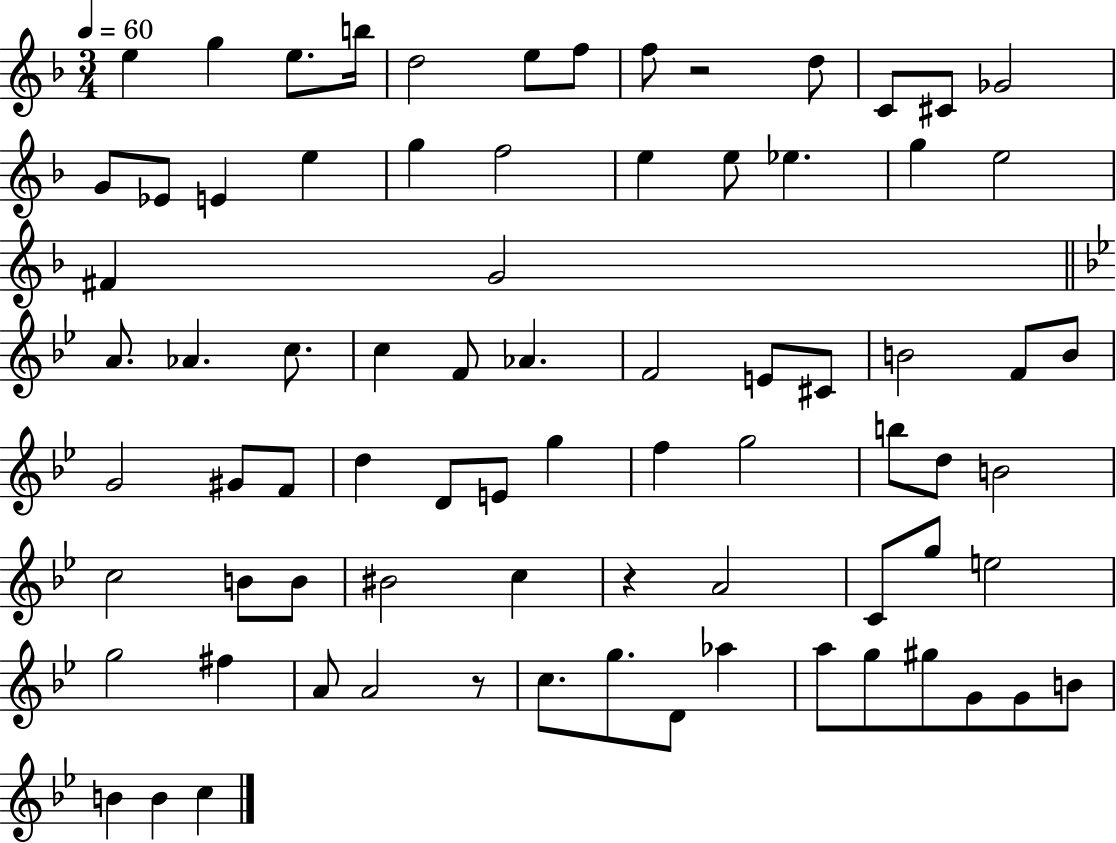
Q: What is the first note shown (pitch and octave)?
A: E5